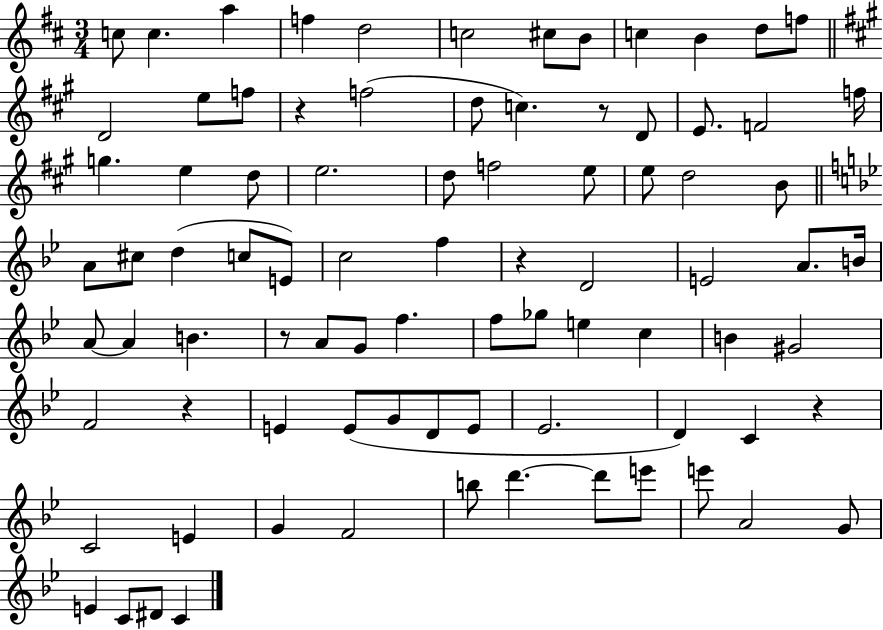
C5/e C5/q. A5/q F5/q D5/h C5/h C#5/e B4/e C5/q B4/q D5/e F5/e D4/h E5/e F5/e R/q F5/h D5/e C5/q. R/e D4/e E4/e. F4/h F5/s G5/q. E5/q D5/e E5/h. D5/e F5/h E5/e E5/e D5/h B4/e A4/e C#5/e D5/q C5/e E4/e C5/h F5/q R/q D4/h E4/h A4/e. B4/s A4/e A4/q B4/q. R/e A4/e G4/e F5/q. F5/e Gb5/e E5/q C5/q B4/q G#4/h F4/h R/q E4/q E4/e G4/e D4/e E4/e Eb4/h. D4/q C4/q R/q C4/h E4/q G4/q F4/h B5/e D6/q. D6/e E6/e E6/e A4/h G4/e E4/q C4/e D#4/e C4/q